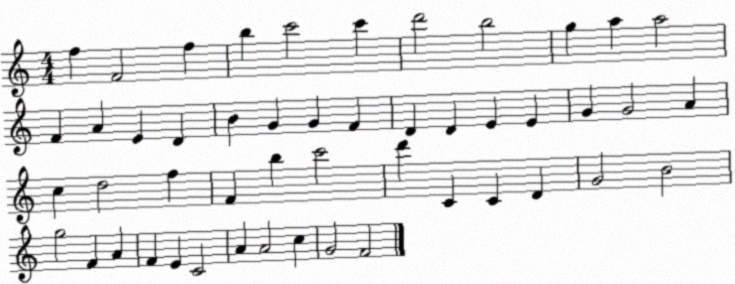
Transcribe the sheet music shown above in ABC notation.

X:1
T:
M:4/4
L:1/8
K:C
f2 F4 f2 | b2 c'4 c'2 | d'4 b4 | g2 a2 a4 |
F2 A2 E2 D2 | B2 G2 G2 F2 | D2 D2 E2 E2 | G2 G4 A2 |
c2 d4 f2 | F2 b2 c'4 | d'2 C2 C2 D2 | G4 B4 |
g4 F2 A2 | F2 E2 C4 | A2 A4 c2 | G4 F4 |]